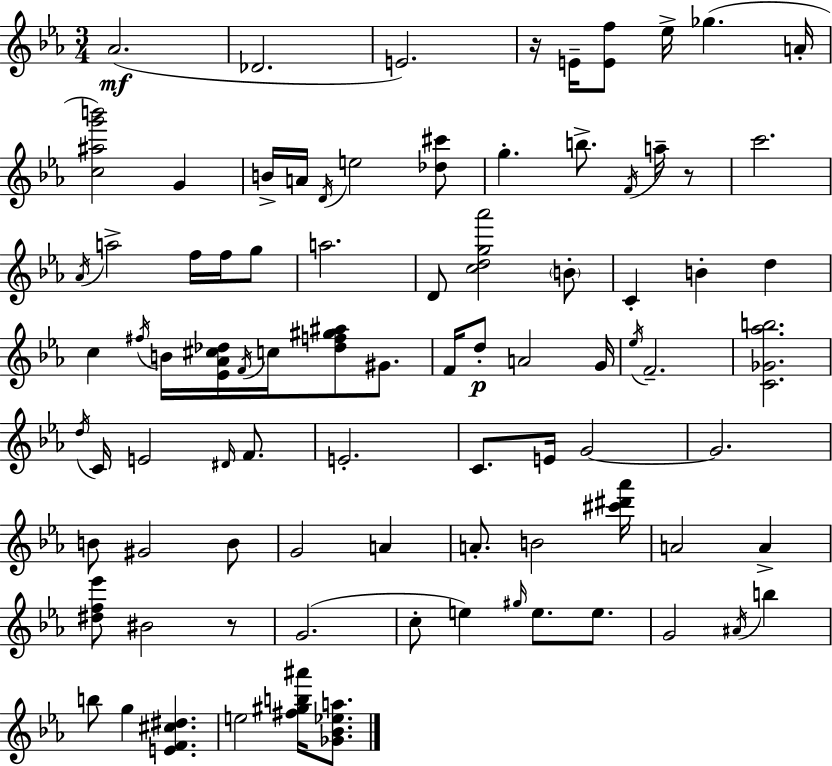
X:1
T:
M:3/4
L:1/8
K:Cm
(!mf!A6 | _D6 | =E6) | z/2 !tenuto!=E/2 [=Ef] !accent!_e/2 (_g3 .=A/2 |
[c^ag'=b']4) G2 | !accent!=B/2 =A/2 {/D/2} =e4 [_d^c'] | .g3 !accent!=b3/2 {/F/2} !tenuto!=a/2 z | c'6 |
{/A/2} !accent!=a4 f/2 f/2 g | =a6 | D [cdga']4 .=B | .C2 .=B2 d2 |
c2 {/^f/2} =B/2 [EA^c_d]/2 {/=F/2} =c/2 [_d=f^g^a] ^G3/2 | F/2 !p!.d =A4 G/2 | {/e/2} !tenuto!F6 | [C_Ga=b]6 |
{/d/2} C/2 =E4 {^D/2} F3/2 | .=E6 | C3/2 =E/2 G4- | G6 |
=B ^G4 =B | G4 =A2 | .=A3/2 =B4 [^c'^d'_a']/2 | =A4 !accent!=A2 |
[^dfe'] ^B4 z | (G6 | .c =e2) {^g/2} =e3/2 =e3/2 | G4 {/^A/2} =b2 |
=b g2 [=EF^c^d]3 | =e4 [^f^g=b^a']/2 [_G_B_e=a]3/2 |]